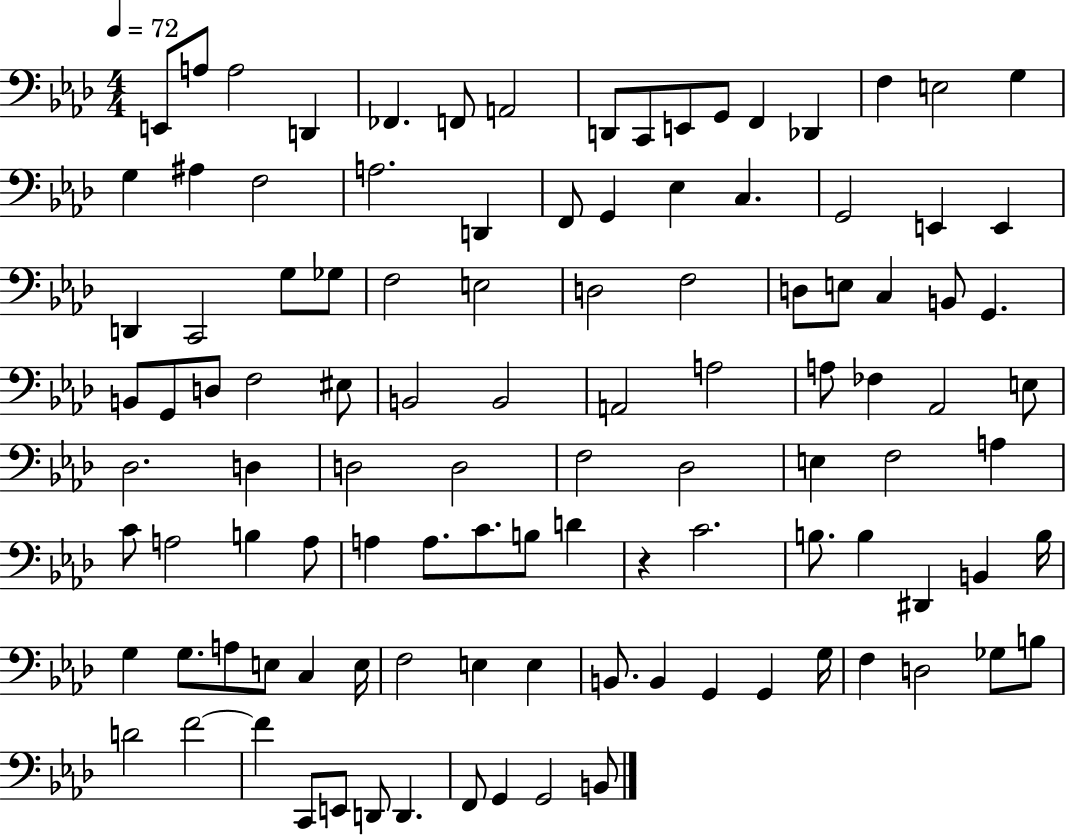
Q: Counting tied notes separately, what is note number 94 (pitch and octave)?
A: D3